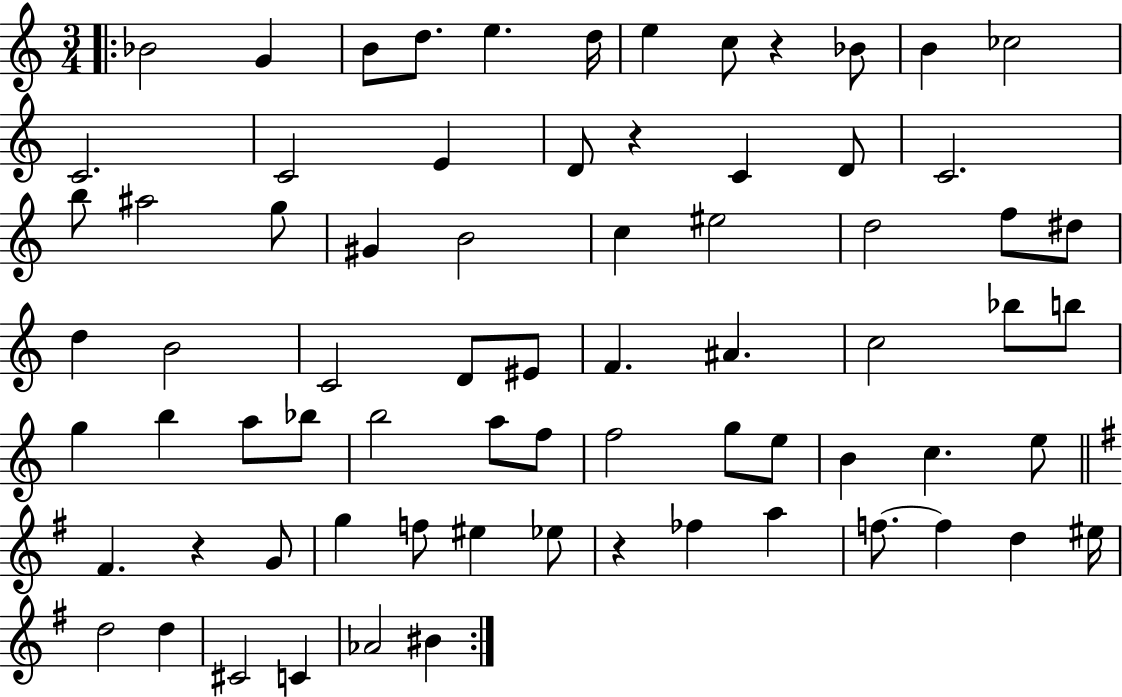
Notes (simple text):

Bb4/h G4/q B4/e D5/e. E5/q. D5/s E5/q C5/e R/q Bb4/e B4/q Cb5/h C4/h. C4/h E4/q D4/e R/q C4/q D4/e C4/h. B5/e A#5/h G5/e G#4/q B4/h C5/q E#5/h D5/h F5/e D#5/e D5/q B4/h C4/h D4/e E#4/e F4/q. A#4/q. C5/h Bb5/e B5/e G5/q B5/q A5/e Bb5/e B5/h A5/e F5/e F5/h G5/e E5/e B4/q C5/q. E5/e F#4/q. R/q G4/e G5/q F5/e E#5/q Eb5/e R/q Fb5/q A5/q F5/e. F5/q D5/q E#5/s D5/h D5/q C#4/h C4/q Ab4/h B#4/q